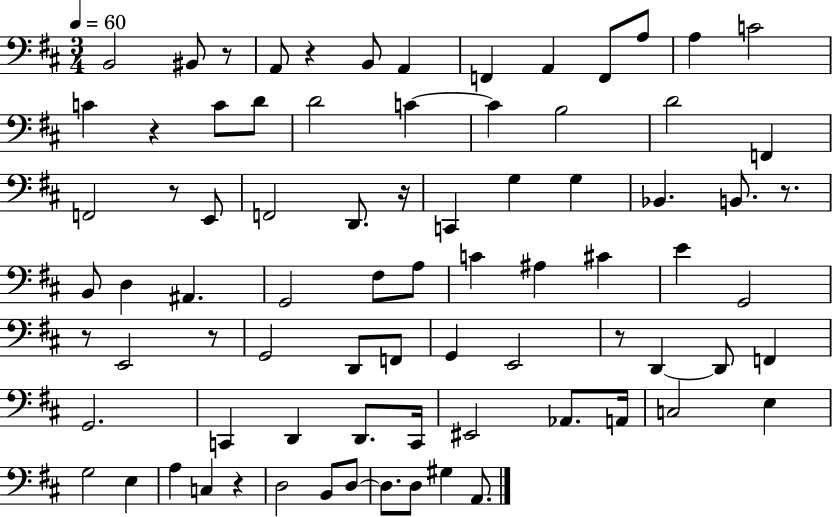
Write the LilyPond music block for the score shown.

{
  \clef bass
  \numericTimeSignature
  \time 3/4
  \key d \major
  \tempo 4 = 60
  b,2 bis,8 r8 | a,8 r4 b,8 a,4 | f,4 a,4 f,8 a8 | a4 c'2 | \break c'4 r4 c'8 d'8 | d'2 c'4~ | c'4 b2 | d'2 f,4 | \break f,2 r8 e,8 | f,2 d,8. r16 | c,4 g4 g4 | bes,4. b,8. r8. | \break b,8 d4 ais,4. | g,2 fis8 a8 | c'4 ais4 cis'4 | e'4 g,2 | \break r8 e,2 r8 | g,2 d,8 f,8 | g,4 e,2 | r8 d,4~ d,8 f,4 | \break g,2. | c,4 d,4 d,8. c,16 | eis,2 aes,8. a,16 | c2 e4 | \break g2 e4 | a4 c4 r4 | d2 b,8 d8~ | d8. d8 gis4 a,8. | \break \bar "|."
}